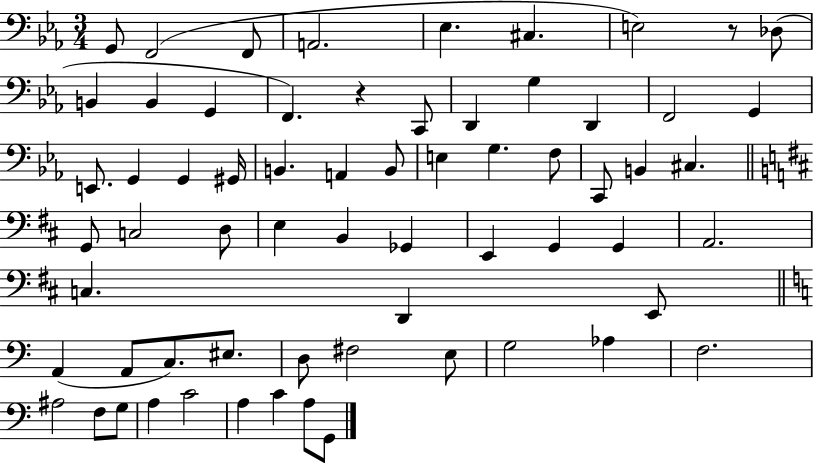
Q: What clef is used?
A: bass